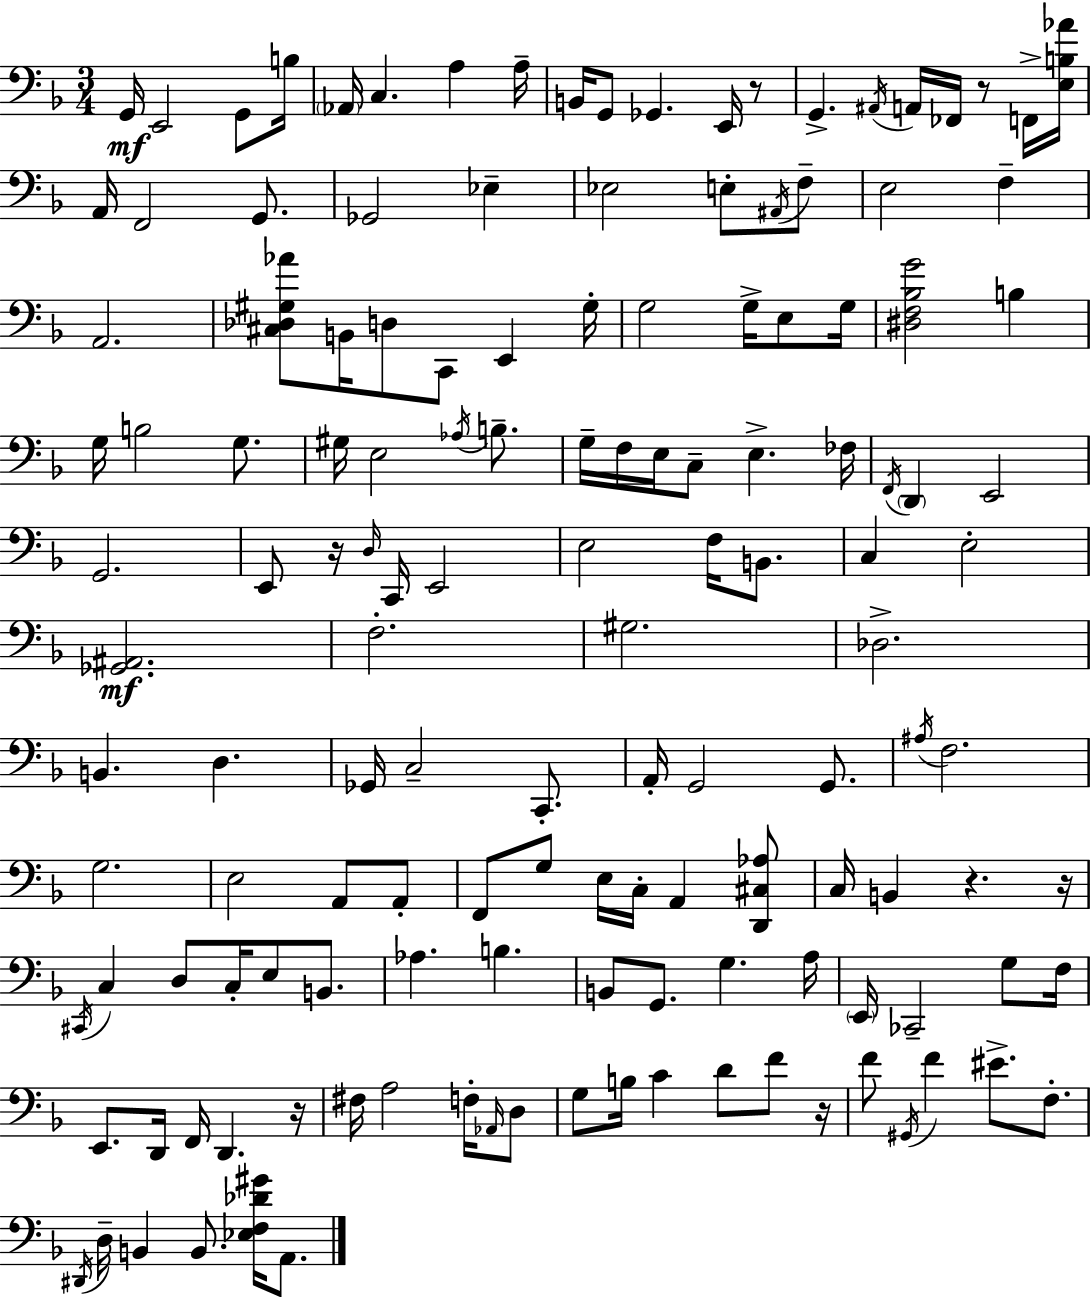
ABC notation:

X:1
T:
M:3/4
L:1/8
K:F clef=bass
!mf!G,,/2 E,,4 G,, =B,/2 | _A,,/2 C,3 =A,2 !tenuto!=A,/2 | =B,,/2 G,, _G,,3 E,,/2 z | !accent!G,,3 {/^A,,/2} =A,,/2 _F,,/2 z !accent!=F,,/2 [E,=B,_A]/2 |
A,,/2 F,,4 G,,3/2 | _G,,4 !tenuto!_E,2 | _E,4 .=E, {/^A,,/2} !tenuto!F, | E,4 !tenuto!F,2 |
A,,6 | [^C,_D,^G,_A] =B,,/2 =D, =C,, E,,2 .^G,/2 | G,4 !accent!G,/2 E, G,/2 | [^D,F,B,G]4 =B,2 |
G,/2 =B,4 G,3/2 | ^G,/2 E,4 {/_A,/2} !tenuto!=B,3/2 | !tenuto!G,/2 F,/2 E,/2 !tenuto!C, !accent!E,3 _F,/2 | {/F,,/2} D,,2 E,,4 |
G,,6 | E,, z/2 {D,/2} C,,/2 E,,4 | E,4 F,/2 =B,,3/2 | C,2 .E,4 |
!mf![_G,,^A,,]6 | .F,6 | ^G,6 | !accent!_D,6 |
=B,,3 D,3 | _G,,/2 !tenuto!C,4 .C,,3/2 | .A,,/2 G,,4 G,,3/2 | {/^A,/2} F,6 |
G,6 | E,4 A,, .A,, | F,, G, E,/2 .C,/2 A,,2 [D,,^C,_A,] | C,/2 =B,,2 z3 z/2 |
{/^C,,/2} =C,2 D, .=C,/2 E, =B,,3/2 | _A,3 =B,3 | =B,, G,,3/2 G,3 A,/2 | E,,/2 !tenuto!_C,,4 G, F,/2 |
E,,3/2 D,,/2 F,,/2 D,,3 z/2 | ^F,/2 A,4 .=F,/2 {_A,,/2} D, | G, =B,/2 C2 D F z/2 | F {/^G,,/2} F2 !accent!^E3/2 .F,3/2 |
{/^D,,/2} !tenuto!=D,/2 =B,,2 =B,,3/2 [_E,F,_D^G]/2 A,,3/2 |]